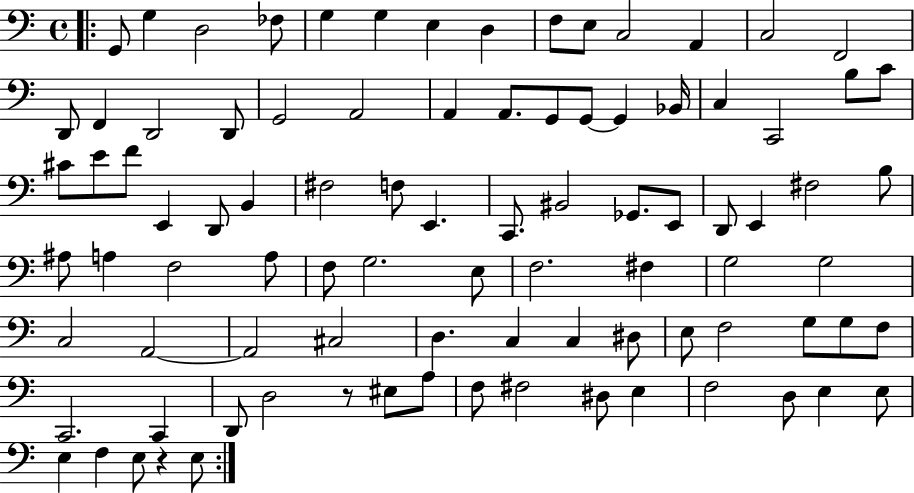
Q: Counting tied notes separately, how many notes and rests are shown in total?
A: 91